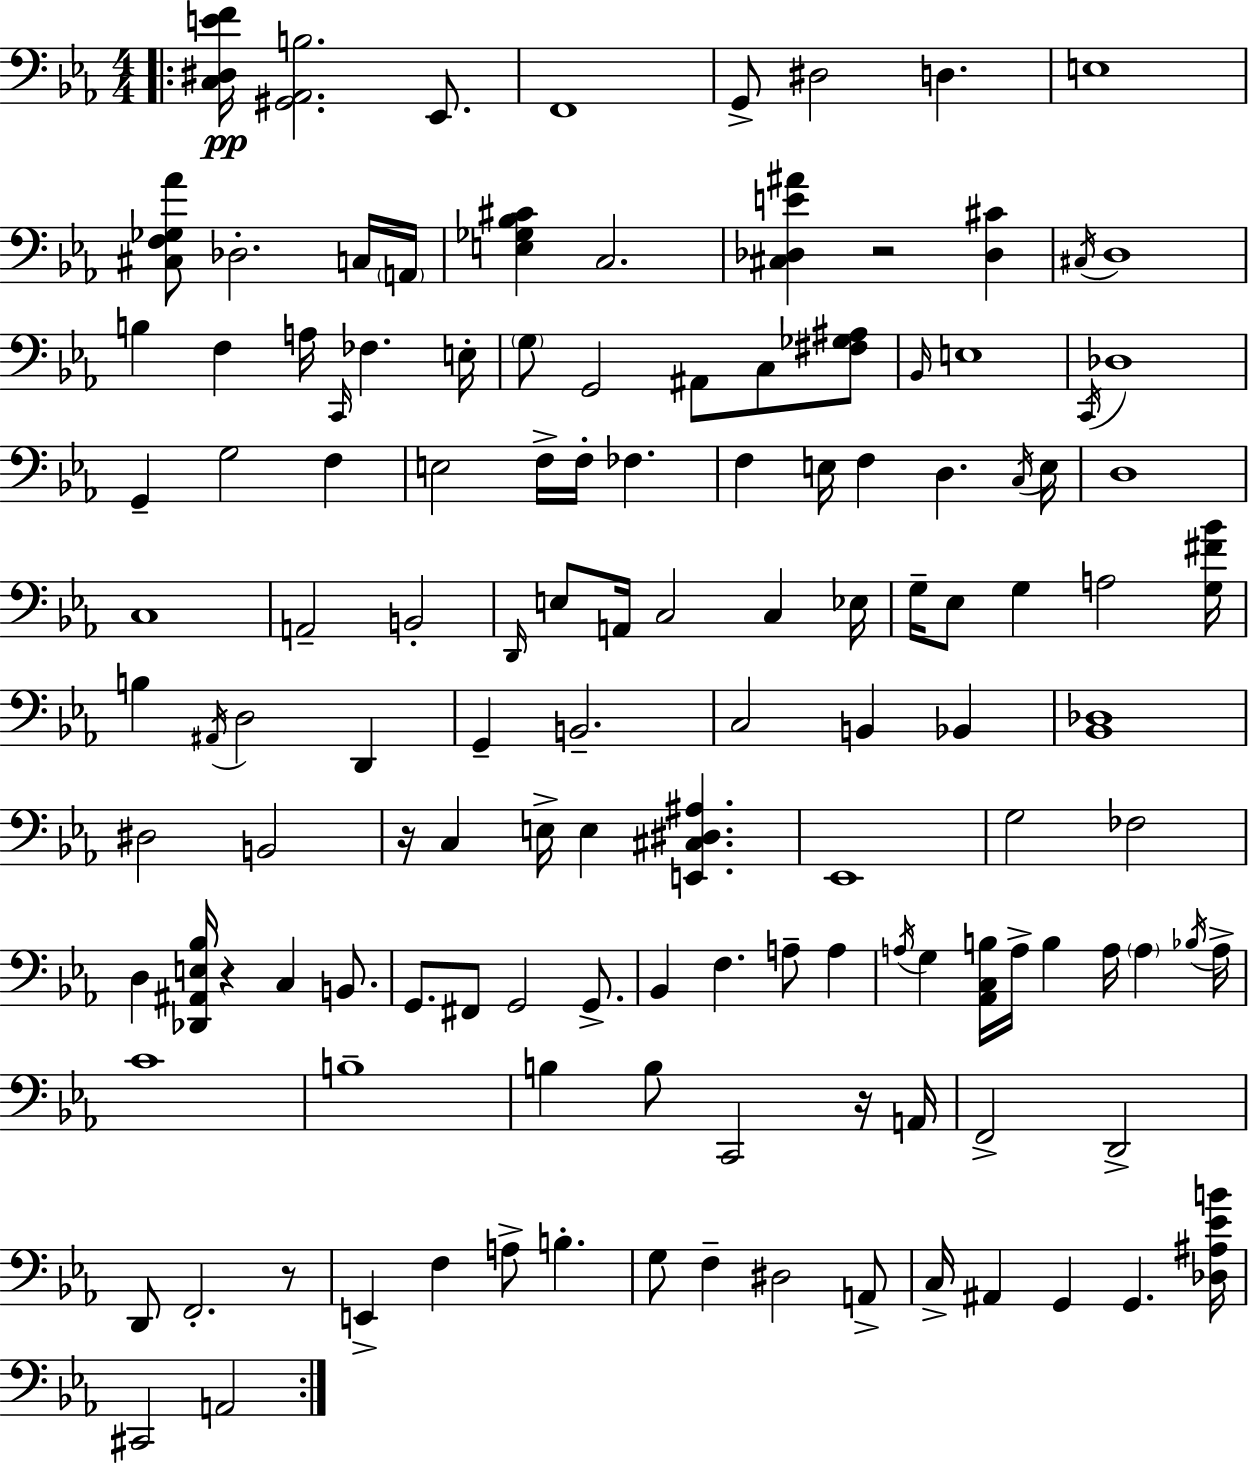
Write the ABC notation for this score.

X:1
T:
M:4/4
L:1/8
K:Cm clef=bass
|: !pp![C,^D,=EF]/2 [^G,,A,,=B,]6 _E,,3/2 | F,,8 | !accent!G,, ^D,4 =D,3 | =E,8 |
[^C,F,_G,A] ._D,6 =C,/2 =A,,/2 | [=E,_G,B,^C]2 =C,6 | [^C,_D,=E^A]2 z4 [_D,^C]2 | {/^C,/2} D,8 |
=B,2 F,2 =A,/2 {C,,/2} _F,3 .=E,/2 | G, G,,4 ^A,, C, [^F,_G,^A,] | {B,,/2} =E,8 | {/C,,/2} _D,8 |
!tenuto!G,,2 G,4 F,2 | =E,4 !accent!F,/2 .F,/2 _F,3 | F,2 =E,/2 F,2 D,3 {/C,/2} =E,/2 | D,8 |
C,8 | !tenuto!=A,,4 .=B,,4 | {D,,/2} =E, =A,,/2 C,4 C,2 _E,/2 | !tenuto!G,/2 E, G,2 =A,4 [G,^FB]/2 |
=B,2 {/^A,,/2} D,4 D,,2 | !tenuto!G,,2 !tenuto!=B,,6 | C,4 =B,,2 _B,,2 | [B,,_D,]8 |
^D,4 =B,,4 | z/2 C,2 !accent!=E,/2 =E,2 [=E,,^C,^D,^A,]3 | E,,8 | G,4 _F,4 |
D,2 [_D,,^A,,=E,B,]/2 z2 C,2 =B,,3/2 | G,,3/2 ^F,, G,,4 !accent!G,,3/2 | B,,2 F,3 !tenuto!=A, =A,2 | {/=A,/2} G,2 [_A,,C,=B,]/2 !accent!=A,/2 =B,2 =A,/2 =A,2 {/_B,/2} !accent!=A,/2 |
C8 | !tenuto!=B,8 | =B,2 =B, C,,4 z/2 =A,,/2 | !accent!F,,4 !accent!D,,4 |
D,, .F,,6 z | !accent!=E,,2 F,2 !accent!=A, .=B,3 | G, !tenuto!F,2 ^D,4 !accent!=A,, | !accent!C,/2 ^A,,2 G,,2 G,,3 [_D,^A,E=B]/2 |
^C,,4 =A,,4 :|